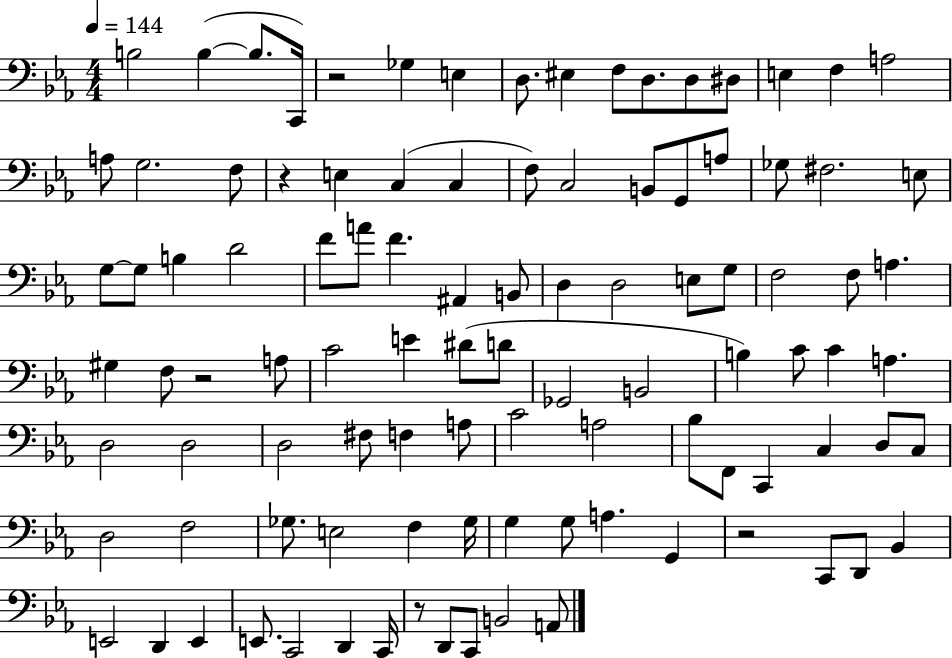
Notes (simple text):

B3/h B3/q B3/e. C2/s R/h Gb3/q E3/q D3/e. E#3/q F3/e D3/e. D3/e D#3/e E3/q F3/q A3/h A3/e G3/h. F3/e R/q E3/q C3/q C3/q F3/e C3/h B2/e G2/e A3/e Gb3/e F#3/h. E3/e G3/e G3/e B3/q D4/h F4/e A4/e F4/q. A#2/q B2/e D3/q D3/h E3/e G3/e F3/h F3/e A3/q. G#3/q F3/e R/h A3/e C4/h E4/q D#4/e D4/e Gb2/h B2/h B3/q C4/e C4/q A3/q. D3/h D3/h D3/h F#3/e F3/q A3/e C4/h A3/h Bb3/e F2/e C2/q C3/q D3/e C3/e D3/h F3/h Gb3/e. E3/h F3/q Gb3/s G3/q G3/e A3/q. G2/q R/h C2/e D2/e Bb2/q E2/h D2/q E2/q E2/e. C2/h D2/q C2/s R/e D2/e C2/e B2/h A2/e